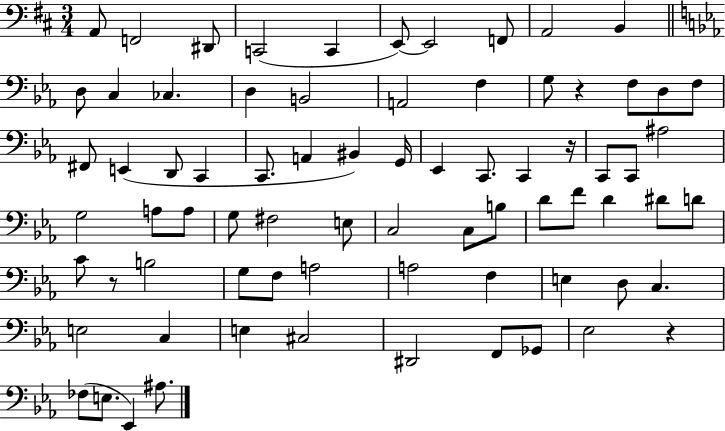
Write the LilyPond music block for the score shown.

{
  \clef bass
  \numericTimeSignature
  \time 3/4
  \key d \major
  a,8 f,2 dis,8 | c,2( c,4 | e,8~) e,2 f,8 | a,2 b,4 | \break \bar "||" \break \key c \minor d8 c4 ces4. | d4 b,2 | a,2 f4 | g8 r4 f8 d8 f8 | \break fis,8 e,4( d,8 c,4 | c,8. a,4 bis,4) g,16 | ees,4 c,8. c,4 r16 | c,8 c,8 ais2 | \break g2 a8 a8 | g8 fis2 e8 | c2 c8 b8 | d'8 f'8 d'4 dis'8 d'8 | \break c'8 r8 b2 | g8 f8 a2 | a2 f4 | e4 d8 c4. | \break e2 c4 | e4 cis2 | dis,2 f,8 ges,8 | ees2 r4 | \break fes8( e8. ees,4) ais8. | \bar "|."
}